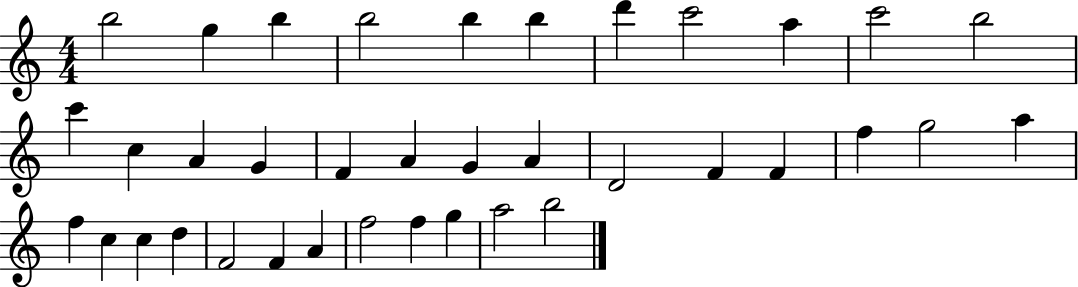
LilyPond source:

{
  \clef treble
  \numericTimeSignature
  \time 4/4
  \key c \major
  b''2 g''4 b''4 | b''2 b''4 b''4 | d'''4 c'''2 a''4 | c'''2 b''2 | \break c'''4 c''4 a'4 g'4 | f'4 a'4 g'4 a'4 | d'2 f'4 f'4 | f''4 g''2 a''4 | \break f''4 c''4 c''4 d''4 | f'2 f'4 a'4 | f''2 f''4 g''4 | a''2 b''2 | \break \bar "|."
}